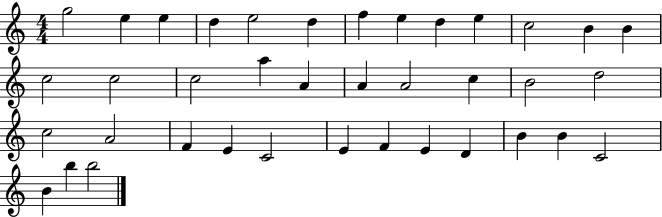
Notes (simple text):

G5/h E5/q E5/q D5/q E5/h D5/q F5/q E5/q D5/q E5/q C5/h B4/q B4/q C5/h C5/h C5/h A5/q A4/q A4/q A4/h C5/q B4/h D5/h C5/h A4/h F4/q E4/q C4/h E4/q F4/q E4/q D4/q B4/q B4/q C4/h B4/q B5/q B5/h